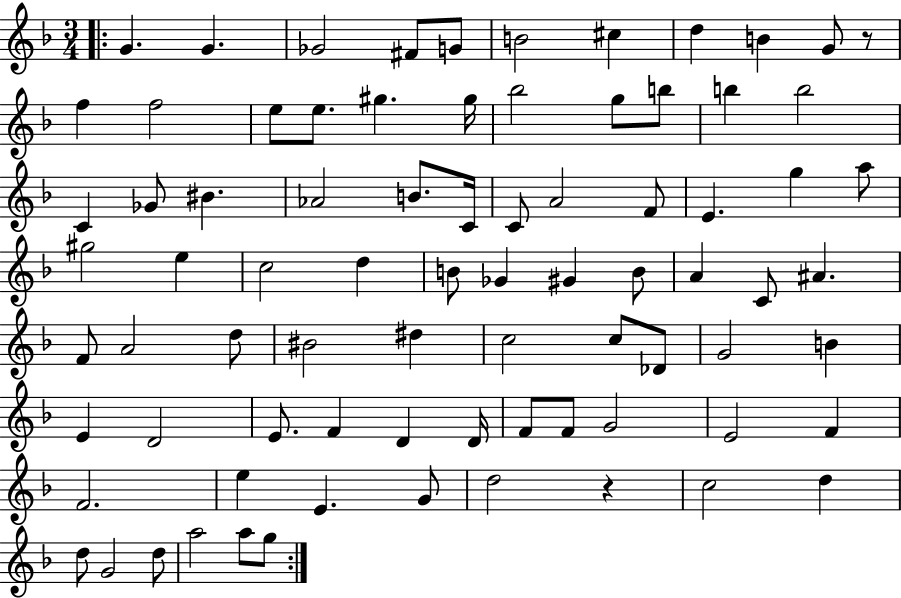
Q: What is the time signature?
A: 3/4